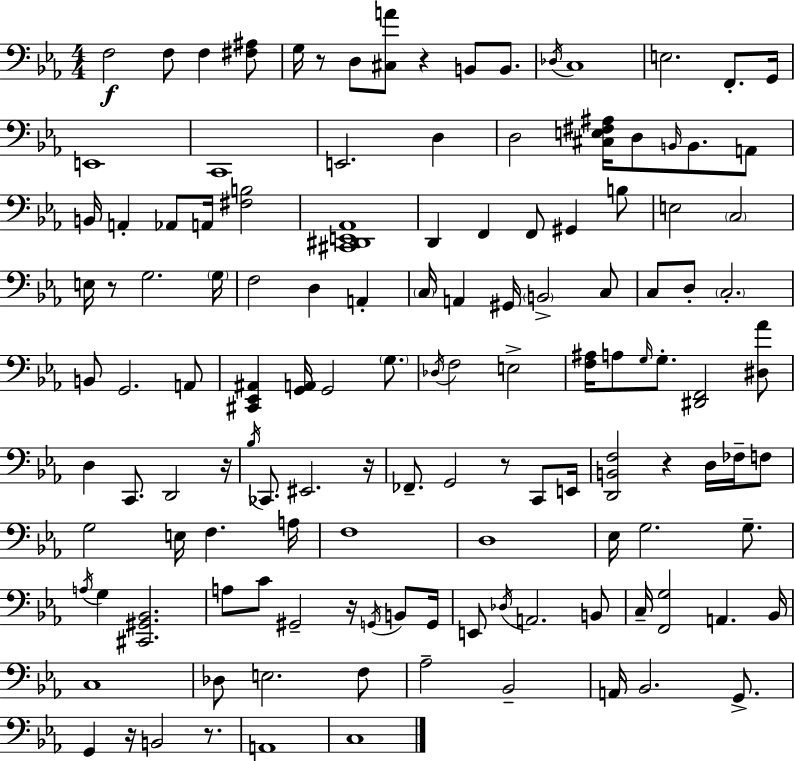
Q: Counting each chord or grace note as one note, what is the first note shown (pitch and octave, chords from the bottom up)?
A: F3